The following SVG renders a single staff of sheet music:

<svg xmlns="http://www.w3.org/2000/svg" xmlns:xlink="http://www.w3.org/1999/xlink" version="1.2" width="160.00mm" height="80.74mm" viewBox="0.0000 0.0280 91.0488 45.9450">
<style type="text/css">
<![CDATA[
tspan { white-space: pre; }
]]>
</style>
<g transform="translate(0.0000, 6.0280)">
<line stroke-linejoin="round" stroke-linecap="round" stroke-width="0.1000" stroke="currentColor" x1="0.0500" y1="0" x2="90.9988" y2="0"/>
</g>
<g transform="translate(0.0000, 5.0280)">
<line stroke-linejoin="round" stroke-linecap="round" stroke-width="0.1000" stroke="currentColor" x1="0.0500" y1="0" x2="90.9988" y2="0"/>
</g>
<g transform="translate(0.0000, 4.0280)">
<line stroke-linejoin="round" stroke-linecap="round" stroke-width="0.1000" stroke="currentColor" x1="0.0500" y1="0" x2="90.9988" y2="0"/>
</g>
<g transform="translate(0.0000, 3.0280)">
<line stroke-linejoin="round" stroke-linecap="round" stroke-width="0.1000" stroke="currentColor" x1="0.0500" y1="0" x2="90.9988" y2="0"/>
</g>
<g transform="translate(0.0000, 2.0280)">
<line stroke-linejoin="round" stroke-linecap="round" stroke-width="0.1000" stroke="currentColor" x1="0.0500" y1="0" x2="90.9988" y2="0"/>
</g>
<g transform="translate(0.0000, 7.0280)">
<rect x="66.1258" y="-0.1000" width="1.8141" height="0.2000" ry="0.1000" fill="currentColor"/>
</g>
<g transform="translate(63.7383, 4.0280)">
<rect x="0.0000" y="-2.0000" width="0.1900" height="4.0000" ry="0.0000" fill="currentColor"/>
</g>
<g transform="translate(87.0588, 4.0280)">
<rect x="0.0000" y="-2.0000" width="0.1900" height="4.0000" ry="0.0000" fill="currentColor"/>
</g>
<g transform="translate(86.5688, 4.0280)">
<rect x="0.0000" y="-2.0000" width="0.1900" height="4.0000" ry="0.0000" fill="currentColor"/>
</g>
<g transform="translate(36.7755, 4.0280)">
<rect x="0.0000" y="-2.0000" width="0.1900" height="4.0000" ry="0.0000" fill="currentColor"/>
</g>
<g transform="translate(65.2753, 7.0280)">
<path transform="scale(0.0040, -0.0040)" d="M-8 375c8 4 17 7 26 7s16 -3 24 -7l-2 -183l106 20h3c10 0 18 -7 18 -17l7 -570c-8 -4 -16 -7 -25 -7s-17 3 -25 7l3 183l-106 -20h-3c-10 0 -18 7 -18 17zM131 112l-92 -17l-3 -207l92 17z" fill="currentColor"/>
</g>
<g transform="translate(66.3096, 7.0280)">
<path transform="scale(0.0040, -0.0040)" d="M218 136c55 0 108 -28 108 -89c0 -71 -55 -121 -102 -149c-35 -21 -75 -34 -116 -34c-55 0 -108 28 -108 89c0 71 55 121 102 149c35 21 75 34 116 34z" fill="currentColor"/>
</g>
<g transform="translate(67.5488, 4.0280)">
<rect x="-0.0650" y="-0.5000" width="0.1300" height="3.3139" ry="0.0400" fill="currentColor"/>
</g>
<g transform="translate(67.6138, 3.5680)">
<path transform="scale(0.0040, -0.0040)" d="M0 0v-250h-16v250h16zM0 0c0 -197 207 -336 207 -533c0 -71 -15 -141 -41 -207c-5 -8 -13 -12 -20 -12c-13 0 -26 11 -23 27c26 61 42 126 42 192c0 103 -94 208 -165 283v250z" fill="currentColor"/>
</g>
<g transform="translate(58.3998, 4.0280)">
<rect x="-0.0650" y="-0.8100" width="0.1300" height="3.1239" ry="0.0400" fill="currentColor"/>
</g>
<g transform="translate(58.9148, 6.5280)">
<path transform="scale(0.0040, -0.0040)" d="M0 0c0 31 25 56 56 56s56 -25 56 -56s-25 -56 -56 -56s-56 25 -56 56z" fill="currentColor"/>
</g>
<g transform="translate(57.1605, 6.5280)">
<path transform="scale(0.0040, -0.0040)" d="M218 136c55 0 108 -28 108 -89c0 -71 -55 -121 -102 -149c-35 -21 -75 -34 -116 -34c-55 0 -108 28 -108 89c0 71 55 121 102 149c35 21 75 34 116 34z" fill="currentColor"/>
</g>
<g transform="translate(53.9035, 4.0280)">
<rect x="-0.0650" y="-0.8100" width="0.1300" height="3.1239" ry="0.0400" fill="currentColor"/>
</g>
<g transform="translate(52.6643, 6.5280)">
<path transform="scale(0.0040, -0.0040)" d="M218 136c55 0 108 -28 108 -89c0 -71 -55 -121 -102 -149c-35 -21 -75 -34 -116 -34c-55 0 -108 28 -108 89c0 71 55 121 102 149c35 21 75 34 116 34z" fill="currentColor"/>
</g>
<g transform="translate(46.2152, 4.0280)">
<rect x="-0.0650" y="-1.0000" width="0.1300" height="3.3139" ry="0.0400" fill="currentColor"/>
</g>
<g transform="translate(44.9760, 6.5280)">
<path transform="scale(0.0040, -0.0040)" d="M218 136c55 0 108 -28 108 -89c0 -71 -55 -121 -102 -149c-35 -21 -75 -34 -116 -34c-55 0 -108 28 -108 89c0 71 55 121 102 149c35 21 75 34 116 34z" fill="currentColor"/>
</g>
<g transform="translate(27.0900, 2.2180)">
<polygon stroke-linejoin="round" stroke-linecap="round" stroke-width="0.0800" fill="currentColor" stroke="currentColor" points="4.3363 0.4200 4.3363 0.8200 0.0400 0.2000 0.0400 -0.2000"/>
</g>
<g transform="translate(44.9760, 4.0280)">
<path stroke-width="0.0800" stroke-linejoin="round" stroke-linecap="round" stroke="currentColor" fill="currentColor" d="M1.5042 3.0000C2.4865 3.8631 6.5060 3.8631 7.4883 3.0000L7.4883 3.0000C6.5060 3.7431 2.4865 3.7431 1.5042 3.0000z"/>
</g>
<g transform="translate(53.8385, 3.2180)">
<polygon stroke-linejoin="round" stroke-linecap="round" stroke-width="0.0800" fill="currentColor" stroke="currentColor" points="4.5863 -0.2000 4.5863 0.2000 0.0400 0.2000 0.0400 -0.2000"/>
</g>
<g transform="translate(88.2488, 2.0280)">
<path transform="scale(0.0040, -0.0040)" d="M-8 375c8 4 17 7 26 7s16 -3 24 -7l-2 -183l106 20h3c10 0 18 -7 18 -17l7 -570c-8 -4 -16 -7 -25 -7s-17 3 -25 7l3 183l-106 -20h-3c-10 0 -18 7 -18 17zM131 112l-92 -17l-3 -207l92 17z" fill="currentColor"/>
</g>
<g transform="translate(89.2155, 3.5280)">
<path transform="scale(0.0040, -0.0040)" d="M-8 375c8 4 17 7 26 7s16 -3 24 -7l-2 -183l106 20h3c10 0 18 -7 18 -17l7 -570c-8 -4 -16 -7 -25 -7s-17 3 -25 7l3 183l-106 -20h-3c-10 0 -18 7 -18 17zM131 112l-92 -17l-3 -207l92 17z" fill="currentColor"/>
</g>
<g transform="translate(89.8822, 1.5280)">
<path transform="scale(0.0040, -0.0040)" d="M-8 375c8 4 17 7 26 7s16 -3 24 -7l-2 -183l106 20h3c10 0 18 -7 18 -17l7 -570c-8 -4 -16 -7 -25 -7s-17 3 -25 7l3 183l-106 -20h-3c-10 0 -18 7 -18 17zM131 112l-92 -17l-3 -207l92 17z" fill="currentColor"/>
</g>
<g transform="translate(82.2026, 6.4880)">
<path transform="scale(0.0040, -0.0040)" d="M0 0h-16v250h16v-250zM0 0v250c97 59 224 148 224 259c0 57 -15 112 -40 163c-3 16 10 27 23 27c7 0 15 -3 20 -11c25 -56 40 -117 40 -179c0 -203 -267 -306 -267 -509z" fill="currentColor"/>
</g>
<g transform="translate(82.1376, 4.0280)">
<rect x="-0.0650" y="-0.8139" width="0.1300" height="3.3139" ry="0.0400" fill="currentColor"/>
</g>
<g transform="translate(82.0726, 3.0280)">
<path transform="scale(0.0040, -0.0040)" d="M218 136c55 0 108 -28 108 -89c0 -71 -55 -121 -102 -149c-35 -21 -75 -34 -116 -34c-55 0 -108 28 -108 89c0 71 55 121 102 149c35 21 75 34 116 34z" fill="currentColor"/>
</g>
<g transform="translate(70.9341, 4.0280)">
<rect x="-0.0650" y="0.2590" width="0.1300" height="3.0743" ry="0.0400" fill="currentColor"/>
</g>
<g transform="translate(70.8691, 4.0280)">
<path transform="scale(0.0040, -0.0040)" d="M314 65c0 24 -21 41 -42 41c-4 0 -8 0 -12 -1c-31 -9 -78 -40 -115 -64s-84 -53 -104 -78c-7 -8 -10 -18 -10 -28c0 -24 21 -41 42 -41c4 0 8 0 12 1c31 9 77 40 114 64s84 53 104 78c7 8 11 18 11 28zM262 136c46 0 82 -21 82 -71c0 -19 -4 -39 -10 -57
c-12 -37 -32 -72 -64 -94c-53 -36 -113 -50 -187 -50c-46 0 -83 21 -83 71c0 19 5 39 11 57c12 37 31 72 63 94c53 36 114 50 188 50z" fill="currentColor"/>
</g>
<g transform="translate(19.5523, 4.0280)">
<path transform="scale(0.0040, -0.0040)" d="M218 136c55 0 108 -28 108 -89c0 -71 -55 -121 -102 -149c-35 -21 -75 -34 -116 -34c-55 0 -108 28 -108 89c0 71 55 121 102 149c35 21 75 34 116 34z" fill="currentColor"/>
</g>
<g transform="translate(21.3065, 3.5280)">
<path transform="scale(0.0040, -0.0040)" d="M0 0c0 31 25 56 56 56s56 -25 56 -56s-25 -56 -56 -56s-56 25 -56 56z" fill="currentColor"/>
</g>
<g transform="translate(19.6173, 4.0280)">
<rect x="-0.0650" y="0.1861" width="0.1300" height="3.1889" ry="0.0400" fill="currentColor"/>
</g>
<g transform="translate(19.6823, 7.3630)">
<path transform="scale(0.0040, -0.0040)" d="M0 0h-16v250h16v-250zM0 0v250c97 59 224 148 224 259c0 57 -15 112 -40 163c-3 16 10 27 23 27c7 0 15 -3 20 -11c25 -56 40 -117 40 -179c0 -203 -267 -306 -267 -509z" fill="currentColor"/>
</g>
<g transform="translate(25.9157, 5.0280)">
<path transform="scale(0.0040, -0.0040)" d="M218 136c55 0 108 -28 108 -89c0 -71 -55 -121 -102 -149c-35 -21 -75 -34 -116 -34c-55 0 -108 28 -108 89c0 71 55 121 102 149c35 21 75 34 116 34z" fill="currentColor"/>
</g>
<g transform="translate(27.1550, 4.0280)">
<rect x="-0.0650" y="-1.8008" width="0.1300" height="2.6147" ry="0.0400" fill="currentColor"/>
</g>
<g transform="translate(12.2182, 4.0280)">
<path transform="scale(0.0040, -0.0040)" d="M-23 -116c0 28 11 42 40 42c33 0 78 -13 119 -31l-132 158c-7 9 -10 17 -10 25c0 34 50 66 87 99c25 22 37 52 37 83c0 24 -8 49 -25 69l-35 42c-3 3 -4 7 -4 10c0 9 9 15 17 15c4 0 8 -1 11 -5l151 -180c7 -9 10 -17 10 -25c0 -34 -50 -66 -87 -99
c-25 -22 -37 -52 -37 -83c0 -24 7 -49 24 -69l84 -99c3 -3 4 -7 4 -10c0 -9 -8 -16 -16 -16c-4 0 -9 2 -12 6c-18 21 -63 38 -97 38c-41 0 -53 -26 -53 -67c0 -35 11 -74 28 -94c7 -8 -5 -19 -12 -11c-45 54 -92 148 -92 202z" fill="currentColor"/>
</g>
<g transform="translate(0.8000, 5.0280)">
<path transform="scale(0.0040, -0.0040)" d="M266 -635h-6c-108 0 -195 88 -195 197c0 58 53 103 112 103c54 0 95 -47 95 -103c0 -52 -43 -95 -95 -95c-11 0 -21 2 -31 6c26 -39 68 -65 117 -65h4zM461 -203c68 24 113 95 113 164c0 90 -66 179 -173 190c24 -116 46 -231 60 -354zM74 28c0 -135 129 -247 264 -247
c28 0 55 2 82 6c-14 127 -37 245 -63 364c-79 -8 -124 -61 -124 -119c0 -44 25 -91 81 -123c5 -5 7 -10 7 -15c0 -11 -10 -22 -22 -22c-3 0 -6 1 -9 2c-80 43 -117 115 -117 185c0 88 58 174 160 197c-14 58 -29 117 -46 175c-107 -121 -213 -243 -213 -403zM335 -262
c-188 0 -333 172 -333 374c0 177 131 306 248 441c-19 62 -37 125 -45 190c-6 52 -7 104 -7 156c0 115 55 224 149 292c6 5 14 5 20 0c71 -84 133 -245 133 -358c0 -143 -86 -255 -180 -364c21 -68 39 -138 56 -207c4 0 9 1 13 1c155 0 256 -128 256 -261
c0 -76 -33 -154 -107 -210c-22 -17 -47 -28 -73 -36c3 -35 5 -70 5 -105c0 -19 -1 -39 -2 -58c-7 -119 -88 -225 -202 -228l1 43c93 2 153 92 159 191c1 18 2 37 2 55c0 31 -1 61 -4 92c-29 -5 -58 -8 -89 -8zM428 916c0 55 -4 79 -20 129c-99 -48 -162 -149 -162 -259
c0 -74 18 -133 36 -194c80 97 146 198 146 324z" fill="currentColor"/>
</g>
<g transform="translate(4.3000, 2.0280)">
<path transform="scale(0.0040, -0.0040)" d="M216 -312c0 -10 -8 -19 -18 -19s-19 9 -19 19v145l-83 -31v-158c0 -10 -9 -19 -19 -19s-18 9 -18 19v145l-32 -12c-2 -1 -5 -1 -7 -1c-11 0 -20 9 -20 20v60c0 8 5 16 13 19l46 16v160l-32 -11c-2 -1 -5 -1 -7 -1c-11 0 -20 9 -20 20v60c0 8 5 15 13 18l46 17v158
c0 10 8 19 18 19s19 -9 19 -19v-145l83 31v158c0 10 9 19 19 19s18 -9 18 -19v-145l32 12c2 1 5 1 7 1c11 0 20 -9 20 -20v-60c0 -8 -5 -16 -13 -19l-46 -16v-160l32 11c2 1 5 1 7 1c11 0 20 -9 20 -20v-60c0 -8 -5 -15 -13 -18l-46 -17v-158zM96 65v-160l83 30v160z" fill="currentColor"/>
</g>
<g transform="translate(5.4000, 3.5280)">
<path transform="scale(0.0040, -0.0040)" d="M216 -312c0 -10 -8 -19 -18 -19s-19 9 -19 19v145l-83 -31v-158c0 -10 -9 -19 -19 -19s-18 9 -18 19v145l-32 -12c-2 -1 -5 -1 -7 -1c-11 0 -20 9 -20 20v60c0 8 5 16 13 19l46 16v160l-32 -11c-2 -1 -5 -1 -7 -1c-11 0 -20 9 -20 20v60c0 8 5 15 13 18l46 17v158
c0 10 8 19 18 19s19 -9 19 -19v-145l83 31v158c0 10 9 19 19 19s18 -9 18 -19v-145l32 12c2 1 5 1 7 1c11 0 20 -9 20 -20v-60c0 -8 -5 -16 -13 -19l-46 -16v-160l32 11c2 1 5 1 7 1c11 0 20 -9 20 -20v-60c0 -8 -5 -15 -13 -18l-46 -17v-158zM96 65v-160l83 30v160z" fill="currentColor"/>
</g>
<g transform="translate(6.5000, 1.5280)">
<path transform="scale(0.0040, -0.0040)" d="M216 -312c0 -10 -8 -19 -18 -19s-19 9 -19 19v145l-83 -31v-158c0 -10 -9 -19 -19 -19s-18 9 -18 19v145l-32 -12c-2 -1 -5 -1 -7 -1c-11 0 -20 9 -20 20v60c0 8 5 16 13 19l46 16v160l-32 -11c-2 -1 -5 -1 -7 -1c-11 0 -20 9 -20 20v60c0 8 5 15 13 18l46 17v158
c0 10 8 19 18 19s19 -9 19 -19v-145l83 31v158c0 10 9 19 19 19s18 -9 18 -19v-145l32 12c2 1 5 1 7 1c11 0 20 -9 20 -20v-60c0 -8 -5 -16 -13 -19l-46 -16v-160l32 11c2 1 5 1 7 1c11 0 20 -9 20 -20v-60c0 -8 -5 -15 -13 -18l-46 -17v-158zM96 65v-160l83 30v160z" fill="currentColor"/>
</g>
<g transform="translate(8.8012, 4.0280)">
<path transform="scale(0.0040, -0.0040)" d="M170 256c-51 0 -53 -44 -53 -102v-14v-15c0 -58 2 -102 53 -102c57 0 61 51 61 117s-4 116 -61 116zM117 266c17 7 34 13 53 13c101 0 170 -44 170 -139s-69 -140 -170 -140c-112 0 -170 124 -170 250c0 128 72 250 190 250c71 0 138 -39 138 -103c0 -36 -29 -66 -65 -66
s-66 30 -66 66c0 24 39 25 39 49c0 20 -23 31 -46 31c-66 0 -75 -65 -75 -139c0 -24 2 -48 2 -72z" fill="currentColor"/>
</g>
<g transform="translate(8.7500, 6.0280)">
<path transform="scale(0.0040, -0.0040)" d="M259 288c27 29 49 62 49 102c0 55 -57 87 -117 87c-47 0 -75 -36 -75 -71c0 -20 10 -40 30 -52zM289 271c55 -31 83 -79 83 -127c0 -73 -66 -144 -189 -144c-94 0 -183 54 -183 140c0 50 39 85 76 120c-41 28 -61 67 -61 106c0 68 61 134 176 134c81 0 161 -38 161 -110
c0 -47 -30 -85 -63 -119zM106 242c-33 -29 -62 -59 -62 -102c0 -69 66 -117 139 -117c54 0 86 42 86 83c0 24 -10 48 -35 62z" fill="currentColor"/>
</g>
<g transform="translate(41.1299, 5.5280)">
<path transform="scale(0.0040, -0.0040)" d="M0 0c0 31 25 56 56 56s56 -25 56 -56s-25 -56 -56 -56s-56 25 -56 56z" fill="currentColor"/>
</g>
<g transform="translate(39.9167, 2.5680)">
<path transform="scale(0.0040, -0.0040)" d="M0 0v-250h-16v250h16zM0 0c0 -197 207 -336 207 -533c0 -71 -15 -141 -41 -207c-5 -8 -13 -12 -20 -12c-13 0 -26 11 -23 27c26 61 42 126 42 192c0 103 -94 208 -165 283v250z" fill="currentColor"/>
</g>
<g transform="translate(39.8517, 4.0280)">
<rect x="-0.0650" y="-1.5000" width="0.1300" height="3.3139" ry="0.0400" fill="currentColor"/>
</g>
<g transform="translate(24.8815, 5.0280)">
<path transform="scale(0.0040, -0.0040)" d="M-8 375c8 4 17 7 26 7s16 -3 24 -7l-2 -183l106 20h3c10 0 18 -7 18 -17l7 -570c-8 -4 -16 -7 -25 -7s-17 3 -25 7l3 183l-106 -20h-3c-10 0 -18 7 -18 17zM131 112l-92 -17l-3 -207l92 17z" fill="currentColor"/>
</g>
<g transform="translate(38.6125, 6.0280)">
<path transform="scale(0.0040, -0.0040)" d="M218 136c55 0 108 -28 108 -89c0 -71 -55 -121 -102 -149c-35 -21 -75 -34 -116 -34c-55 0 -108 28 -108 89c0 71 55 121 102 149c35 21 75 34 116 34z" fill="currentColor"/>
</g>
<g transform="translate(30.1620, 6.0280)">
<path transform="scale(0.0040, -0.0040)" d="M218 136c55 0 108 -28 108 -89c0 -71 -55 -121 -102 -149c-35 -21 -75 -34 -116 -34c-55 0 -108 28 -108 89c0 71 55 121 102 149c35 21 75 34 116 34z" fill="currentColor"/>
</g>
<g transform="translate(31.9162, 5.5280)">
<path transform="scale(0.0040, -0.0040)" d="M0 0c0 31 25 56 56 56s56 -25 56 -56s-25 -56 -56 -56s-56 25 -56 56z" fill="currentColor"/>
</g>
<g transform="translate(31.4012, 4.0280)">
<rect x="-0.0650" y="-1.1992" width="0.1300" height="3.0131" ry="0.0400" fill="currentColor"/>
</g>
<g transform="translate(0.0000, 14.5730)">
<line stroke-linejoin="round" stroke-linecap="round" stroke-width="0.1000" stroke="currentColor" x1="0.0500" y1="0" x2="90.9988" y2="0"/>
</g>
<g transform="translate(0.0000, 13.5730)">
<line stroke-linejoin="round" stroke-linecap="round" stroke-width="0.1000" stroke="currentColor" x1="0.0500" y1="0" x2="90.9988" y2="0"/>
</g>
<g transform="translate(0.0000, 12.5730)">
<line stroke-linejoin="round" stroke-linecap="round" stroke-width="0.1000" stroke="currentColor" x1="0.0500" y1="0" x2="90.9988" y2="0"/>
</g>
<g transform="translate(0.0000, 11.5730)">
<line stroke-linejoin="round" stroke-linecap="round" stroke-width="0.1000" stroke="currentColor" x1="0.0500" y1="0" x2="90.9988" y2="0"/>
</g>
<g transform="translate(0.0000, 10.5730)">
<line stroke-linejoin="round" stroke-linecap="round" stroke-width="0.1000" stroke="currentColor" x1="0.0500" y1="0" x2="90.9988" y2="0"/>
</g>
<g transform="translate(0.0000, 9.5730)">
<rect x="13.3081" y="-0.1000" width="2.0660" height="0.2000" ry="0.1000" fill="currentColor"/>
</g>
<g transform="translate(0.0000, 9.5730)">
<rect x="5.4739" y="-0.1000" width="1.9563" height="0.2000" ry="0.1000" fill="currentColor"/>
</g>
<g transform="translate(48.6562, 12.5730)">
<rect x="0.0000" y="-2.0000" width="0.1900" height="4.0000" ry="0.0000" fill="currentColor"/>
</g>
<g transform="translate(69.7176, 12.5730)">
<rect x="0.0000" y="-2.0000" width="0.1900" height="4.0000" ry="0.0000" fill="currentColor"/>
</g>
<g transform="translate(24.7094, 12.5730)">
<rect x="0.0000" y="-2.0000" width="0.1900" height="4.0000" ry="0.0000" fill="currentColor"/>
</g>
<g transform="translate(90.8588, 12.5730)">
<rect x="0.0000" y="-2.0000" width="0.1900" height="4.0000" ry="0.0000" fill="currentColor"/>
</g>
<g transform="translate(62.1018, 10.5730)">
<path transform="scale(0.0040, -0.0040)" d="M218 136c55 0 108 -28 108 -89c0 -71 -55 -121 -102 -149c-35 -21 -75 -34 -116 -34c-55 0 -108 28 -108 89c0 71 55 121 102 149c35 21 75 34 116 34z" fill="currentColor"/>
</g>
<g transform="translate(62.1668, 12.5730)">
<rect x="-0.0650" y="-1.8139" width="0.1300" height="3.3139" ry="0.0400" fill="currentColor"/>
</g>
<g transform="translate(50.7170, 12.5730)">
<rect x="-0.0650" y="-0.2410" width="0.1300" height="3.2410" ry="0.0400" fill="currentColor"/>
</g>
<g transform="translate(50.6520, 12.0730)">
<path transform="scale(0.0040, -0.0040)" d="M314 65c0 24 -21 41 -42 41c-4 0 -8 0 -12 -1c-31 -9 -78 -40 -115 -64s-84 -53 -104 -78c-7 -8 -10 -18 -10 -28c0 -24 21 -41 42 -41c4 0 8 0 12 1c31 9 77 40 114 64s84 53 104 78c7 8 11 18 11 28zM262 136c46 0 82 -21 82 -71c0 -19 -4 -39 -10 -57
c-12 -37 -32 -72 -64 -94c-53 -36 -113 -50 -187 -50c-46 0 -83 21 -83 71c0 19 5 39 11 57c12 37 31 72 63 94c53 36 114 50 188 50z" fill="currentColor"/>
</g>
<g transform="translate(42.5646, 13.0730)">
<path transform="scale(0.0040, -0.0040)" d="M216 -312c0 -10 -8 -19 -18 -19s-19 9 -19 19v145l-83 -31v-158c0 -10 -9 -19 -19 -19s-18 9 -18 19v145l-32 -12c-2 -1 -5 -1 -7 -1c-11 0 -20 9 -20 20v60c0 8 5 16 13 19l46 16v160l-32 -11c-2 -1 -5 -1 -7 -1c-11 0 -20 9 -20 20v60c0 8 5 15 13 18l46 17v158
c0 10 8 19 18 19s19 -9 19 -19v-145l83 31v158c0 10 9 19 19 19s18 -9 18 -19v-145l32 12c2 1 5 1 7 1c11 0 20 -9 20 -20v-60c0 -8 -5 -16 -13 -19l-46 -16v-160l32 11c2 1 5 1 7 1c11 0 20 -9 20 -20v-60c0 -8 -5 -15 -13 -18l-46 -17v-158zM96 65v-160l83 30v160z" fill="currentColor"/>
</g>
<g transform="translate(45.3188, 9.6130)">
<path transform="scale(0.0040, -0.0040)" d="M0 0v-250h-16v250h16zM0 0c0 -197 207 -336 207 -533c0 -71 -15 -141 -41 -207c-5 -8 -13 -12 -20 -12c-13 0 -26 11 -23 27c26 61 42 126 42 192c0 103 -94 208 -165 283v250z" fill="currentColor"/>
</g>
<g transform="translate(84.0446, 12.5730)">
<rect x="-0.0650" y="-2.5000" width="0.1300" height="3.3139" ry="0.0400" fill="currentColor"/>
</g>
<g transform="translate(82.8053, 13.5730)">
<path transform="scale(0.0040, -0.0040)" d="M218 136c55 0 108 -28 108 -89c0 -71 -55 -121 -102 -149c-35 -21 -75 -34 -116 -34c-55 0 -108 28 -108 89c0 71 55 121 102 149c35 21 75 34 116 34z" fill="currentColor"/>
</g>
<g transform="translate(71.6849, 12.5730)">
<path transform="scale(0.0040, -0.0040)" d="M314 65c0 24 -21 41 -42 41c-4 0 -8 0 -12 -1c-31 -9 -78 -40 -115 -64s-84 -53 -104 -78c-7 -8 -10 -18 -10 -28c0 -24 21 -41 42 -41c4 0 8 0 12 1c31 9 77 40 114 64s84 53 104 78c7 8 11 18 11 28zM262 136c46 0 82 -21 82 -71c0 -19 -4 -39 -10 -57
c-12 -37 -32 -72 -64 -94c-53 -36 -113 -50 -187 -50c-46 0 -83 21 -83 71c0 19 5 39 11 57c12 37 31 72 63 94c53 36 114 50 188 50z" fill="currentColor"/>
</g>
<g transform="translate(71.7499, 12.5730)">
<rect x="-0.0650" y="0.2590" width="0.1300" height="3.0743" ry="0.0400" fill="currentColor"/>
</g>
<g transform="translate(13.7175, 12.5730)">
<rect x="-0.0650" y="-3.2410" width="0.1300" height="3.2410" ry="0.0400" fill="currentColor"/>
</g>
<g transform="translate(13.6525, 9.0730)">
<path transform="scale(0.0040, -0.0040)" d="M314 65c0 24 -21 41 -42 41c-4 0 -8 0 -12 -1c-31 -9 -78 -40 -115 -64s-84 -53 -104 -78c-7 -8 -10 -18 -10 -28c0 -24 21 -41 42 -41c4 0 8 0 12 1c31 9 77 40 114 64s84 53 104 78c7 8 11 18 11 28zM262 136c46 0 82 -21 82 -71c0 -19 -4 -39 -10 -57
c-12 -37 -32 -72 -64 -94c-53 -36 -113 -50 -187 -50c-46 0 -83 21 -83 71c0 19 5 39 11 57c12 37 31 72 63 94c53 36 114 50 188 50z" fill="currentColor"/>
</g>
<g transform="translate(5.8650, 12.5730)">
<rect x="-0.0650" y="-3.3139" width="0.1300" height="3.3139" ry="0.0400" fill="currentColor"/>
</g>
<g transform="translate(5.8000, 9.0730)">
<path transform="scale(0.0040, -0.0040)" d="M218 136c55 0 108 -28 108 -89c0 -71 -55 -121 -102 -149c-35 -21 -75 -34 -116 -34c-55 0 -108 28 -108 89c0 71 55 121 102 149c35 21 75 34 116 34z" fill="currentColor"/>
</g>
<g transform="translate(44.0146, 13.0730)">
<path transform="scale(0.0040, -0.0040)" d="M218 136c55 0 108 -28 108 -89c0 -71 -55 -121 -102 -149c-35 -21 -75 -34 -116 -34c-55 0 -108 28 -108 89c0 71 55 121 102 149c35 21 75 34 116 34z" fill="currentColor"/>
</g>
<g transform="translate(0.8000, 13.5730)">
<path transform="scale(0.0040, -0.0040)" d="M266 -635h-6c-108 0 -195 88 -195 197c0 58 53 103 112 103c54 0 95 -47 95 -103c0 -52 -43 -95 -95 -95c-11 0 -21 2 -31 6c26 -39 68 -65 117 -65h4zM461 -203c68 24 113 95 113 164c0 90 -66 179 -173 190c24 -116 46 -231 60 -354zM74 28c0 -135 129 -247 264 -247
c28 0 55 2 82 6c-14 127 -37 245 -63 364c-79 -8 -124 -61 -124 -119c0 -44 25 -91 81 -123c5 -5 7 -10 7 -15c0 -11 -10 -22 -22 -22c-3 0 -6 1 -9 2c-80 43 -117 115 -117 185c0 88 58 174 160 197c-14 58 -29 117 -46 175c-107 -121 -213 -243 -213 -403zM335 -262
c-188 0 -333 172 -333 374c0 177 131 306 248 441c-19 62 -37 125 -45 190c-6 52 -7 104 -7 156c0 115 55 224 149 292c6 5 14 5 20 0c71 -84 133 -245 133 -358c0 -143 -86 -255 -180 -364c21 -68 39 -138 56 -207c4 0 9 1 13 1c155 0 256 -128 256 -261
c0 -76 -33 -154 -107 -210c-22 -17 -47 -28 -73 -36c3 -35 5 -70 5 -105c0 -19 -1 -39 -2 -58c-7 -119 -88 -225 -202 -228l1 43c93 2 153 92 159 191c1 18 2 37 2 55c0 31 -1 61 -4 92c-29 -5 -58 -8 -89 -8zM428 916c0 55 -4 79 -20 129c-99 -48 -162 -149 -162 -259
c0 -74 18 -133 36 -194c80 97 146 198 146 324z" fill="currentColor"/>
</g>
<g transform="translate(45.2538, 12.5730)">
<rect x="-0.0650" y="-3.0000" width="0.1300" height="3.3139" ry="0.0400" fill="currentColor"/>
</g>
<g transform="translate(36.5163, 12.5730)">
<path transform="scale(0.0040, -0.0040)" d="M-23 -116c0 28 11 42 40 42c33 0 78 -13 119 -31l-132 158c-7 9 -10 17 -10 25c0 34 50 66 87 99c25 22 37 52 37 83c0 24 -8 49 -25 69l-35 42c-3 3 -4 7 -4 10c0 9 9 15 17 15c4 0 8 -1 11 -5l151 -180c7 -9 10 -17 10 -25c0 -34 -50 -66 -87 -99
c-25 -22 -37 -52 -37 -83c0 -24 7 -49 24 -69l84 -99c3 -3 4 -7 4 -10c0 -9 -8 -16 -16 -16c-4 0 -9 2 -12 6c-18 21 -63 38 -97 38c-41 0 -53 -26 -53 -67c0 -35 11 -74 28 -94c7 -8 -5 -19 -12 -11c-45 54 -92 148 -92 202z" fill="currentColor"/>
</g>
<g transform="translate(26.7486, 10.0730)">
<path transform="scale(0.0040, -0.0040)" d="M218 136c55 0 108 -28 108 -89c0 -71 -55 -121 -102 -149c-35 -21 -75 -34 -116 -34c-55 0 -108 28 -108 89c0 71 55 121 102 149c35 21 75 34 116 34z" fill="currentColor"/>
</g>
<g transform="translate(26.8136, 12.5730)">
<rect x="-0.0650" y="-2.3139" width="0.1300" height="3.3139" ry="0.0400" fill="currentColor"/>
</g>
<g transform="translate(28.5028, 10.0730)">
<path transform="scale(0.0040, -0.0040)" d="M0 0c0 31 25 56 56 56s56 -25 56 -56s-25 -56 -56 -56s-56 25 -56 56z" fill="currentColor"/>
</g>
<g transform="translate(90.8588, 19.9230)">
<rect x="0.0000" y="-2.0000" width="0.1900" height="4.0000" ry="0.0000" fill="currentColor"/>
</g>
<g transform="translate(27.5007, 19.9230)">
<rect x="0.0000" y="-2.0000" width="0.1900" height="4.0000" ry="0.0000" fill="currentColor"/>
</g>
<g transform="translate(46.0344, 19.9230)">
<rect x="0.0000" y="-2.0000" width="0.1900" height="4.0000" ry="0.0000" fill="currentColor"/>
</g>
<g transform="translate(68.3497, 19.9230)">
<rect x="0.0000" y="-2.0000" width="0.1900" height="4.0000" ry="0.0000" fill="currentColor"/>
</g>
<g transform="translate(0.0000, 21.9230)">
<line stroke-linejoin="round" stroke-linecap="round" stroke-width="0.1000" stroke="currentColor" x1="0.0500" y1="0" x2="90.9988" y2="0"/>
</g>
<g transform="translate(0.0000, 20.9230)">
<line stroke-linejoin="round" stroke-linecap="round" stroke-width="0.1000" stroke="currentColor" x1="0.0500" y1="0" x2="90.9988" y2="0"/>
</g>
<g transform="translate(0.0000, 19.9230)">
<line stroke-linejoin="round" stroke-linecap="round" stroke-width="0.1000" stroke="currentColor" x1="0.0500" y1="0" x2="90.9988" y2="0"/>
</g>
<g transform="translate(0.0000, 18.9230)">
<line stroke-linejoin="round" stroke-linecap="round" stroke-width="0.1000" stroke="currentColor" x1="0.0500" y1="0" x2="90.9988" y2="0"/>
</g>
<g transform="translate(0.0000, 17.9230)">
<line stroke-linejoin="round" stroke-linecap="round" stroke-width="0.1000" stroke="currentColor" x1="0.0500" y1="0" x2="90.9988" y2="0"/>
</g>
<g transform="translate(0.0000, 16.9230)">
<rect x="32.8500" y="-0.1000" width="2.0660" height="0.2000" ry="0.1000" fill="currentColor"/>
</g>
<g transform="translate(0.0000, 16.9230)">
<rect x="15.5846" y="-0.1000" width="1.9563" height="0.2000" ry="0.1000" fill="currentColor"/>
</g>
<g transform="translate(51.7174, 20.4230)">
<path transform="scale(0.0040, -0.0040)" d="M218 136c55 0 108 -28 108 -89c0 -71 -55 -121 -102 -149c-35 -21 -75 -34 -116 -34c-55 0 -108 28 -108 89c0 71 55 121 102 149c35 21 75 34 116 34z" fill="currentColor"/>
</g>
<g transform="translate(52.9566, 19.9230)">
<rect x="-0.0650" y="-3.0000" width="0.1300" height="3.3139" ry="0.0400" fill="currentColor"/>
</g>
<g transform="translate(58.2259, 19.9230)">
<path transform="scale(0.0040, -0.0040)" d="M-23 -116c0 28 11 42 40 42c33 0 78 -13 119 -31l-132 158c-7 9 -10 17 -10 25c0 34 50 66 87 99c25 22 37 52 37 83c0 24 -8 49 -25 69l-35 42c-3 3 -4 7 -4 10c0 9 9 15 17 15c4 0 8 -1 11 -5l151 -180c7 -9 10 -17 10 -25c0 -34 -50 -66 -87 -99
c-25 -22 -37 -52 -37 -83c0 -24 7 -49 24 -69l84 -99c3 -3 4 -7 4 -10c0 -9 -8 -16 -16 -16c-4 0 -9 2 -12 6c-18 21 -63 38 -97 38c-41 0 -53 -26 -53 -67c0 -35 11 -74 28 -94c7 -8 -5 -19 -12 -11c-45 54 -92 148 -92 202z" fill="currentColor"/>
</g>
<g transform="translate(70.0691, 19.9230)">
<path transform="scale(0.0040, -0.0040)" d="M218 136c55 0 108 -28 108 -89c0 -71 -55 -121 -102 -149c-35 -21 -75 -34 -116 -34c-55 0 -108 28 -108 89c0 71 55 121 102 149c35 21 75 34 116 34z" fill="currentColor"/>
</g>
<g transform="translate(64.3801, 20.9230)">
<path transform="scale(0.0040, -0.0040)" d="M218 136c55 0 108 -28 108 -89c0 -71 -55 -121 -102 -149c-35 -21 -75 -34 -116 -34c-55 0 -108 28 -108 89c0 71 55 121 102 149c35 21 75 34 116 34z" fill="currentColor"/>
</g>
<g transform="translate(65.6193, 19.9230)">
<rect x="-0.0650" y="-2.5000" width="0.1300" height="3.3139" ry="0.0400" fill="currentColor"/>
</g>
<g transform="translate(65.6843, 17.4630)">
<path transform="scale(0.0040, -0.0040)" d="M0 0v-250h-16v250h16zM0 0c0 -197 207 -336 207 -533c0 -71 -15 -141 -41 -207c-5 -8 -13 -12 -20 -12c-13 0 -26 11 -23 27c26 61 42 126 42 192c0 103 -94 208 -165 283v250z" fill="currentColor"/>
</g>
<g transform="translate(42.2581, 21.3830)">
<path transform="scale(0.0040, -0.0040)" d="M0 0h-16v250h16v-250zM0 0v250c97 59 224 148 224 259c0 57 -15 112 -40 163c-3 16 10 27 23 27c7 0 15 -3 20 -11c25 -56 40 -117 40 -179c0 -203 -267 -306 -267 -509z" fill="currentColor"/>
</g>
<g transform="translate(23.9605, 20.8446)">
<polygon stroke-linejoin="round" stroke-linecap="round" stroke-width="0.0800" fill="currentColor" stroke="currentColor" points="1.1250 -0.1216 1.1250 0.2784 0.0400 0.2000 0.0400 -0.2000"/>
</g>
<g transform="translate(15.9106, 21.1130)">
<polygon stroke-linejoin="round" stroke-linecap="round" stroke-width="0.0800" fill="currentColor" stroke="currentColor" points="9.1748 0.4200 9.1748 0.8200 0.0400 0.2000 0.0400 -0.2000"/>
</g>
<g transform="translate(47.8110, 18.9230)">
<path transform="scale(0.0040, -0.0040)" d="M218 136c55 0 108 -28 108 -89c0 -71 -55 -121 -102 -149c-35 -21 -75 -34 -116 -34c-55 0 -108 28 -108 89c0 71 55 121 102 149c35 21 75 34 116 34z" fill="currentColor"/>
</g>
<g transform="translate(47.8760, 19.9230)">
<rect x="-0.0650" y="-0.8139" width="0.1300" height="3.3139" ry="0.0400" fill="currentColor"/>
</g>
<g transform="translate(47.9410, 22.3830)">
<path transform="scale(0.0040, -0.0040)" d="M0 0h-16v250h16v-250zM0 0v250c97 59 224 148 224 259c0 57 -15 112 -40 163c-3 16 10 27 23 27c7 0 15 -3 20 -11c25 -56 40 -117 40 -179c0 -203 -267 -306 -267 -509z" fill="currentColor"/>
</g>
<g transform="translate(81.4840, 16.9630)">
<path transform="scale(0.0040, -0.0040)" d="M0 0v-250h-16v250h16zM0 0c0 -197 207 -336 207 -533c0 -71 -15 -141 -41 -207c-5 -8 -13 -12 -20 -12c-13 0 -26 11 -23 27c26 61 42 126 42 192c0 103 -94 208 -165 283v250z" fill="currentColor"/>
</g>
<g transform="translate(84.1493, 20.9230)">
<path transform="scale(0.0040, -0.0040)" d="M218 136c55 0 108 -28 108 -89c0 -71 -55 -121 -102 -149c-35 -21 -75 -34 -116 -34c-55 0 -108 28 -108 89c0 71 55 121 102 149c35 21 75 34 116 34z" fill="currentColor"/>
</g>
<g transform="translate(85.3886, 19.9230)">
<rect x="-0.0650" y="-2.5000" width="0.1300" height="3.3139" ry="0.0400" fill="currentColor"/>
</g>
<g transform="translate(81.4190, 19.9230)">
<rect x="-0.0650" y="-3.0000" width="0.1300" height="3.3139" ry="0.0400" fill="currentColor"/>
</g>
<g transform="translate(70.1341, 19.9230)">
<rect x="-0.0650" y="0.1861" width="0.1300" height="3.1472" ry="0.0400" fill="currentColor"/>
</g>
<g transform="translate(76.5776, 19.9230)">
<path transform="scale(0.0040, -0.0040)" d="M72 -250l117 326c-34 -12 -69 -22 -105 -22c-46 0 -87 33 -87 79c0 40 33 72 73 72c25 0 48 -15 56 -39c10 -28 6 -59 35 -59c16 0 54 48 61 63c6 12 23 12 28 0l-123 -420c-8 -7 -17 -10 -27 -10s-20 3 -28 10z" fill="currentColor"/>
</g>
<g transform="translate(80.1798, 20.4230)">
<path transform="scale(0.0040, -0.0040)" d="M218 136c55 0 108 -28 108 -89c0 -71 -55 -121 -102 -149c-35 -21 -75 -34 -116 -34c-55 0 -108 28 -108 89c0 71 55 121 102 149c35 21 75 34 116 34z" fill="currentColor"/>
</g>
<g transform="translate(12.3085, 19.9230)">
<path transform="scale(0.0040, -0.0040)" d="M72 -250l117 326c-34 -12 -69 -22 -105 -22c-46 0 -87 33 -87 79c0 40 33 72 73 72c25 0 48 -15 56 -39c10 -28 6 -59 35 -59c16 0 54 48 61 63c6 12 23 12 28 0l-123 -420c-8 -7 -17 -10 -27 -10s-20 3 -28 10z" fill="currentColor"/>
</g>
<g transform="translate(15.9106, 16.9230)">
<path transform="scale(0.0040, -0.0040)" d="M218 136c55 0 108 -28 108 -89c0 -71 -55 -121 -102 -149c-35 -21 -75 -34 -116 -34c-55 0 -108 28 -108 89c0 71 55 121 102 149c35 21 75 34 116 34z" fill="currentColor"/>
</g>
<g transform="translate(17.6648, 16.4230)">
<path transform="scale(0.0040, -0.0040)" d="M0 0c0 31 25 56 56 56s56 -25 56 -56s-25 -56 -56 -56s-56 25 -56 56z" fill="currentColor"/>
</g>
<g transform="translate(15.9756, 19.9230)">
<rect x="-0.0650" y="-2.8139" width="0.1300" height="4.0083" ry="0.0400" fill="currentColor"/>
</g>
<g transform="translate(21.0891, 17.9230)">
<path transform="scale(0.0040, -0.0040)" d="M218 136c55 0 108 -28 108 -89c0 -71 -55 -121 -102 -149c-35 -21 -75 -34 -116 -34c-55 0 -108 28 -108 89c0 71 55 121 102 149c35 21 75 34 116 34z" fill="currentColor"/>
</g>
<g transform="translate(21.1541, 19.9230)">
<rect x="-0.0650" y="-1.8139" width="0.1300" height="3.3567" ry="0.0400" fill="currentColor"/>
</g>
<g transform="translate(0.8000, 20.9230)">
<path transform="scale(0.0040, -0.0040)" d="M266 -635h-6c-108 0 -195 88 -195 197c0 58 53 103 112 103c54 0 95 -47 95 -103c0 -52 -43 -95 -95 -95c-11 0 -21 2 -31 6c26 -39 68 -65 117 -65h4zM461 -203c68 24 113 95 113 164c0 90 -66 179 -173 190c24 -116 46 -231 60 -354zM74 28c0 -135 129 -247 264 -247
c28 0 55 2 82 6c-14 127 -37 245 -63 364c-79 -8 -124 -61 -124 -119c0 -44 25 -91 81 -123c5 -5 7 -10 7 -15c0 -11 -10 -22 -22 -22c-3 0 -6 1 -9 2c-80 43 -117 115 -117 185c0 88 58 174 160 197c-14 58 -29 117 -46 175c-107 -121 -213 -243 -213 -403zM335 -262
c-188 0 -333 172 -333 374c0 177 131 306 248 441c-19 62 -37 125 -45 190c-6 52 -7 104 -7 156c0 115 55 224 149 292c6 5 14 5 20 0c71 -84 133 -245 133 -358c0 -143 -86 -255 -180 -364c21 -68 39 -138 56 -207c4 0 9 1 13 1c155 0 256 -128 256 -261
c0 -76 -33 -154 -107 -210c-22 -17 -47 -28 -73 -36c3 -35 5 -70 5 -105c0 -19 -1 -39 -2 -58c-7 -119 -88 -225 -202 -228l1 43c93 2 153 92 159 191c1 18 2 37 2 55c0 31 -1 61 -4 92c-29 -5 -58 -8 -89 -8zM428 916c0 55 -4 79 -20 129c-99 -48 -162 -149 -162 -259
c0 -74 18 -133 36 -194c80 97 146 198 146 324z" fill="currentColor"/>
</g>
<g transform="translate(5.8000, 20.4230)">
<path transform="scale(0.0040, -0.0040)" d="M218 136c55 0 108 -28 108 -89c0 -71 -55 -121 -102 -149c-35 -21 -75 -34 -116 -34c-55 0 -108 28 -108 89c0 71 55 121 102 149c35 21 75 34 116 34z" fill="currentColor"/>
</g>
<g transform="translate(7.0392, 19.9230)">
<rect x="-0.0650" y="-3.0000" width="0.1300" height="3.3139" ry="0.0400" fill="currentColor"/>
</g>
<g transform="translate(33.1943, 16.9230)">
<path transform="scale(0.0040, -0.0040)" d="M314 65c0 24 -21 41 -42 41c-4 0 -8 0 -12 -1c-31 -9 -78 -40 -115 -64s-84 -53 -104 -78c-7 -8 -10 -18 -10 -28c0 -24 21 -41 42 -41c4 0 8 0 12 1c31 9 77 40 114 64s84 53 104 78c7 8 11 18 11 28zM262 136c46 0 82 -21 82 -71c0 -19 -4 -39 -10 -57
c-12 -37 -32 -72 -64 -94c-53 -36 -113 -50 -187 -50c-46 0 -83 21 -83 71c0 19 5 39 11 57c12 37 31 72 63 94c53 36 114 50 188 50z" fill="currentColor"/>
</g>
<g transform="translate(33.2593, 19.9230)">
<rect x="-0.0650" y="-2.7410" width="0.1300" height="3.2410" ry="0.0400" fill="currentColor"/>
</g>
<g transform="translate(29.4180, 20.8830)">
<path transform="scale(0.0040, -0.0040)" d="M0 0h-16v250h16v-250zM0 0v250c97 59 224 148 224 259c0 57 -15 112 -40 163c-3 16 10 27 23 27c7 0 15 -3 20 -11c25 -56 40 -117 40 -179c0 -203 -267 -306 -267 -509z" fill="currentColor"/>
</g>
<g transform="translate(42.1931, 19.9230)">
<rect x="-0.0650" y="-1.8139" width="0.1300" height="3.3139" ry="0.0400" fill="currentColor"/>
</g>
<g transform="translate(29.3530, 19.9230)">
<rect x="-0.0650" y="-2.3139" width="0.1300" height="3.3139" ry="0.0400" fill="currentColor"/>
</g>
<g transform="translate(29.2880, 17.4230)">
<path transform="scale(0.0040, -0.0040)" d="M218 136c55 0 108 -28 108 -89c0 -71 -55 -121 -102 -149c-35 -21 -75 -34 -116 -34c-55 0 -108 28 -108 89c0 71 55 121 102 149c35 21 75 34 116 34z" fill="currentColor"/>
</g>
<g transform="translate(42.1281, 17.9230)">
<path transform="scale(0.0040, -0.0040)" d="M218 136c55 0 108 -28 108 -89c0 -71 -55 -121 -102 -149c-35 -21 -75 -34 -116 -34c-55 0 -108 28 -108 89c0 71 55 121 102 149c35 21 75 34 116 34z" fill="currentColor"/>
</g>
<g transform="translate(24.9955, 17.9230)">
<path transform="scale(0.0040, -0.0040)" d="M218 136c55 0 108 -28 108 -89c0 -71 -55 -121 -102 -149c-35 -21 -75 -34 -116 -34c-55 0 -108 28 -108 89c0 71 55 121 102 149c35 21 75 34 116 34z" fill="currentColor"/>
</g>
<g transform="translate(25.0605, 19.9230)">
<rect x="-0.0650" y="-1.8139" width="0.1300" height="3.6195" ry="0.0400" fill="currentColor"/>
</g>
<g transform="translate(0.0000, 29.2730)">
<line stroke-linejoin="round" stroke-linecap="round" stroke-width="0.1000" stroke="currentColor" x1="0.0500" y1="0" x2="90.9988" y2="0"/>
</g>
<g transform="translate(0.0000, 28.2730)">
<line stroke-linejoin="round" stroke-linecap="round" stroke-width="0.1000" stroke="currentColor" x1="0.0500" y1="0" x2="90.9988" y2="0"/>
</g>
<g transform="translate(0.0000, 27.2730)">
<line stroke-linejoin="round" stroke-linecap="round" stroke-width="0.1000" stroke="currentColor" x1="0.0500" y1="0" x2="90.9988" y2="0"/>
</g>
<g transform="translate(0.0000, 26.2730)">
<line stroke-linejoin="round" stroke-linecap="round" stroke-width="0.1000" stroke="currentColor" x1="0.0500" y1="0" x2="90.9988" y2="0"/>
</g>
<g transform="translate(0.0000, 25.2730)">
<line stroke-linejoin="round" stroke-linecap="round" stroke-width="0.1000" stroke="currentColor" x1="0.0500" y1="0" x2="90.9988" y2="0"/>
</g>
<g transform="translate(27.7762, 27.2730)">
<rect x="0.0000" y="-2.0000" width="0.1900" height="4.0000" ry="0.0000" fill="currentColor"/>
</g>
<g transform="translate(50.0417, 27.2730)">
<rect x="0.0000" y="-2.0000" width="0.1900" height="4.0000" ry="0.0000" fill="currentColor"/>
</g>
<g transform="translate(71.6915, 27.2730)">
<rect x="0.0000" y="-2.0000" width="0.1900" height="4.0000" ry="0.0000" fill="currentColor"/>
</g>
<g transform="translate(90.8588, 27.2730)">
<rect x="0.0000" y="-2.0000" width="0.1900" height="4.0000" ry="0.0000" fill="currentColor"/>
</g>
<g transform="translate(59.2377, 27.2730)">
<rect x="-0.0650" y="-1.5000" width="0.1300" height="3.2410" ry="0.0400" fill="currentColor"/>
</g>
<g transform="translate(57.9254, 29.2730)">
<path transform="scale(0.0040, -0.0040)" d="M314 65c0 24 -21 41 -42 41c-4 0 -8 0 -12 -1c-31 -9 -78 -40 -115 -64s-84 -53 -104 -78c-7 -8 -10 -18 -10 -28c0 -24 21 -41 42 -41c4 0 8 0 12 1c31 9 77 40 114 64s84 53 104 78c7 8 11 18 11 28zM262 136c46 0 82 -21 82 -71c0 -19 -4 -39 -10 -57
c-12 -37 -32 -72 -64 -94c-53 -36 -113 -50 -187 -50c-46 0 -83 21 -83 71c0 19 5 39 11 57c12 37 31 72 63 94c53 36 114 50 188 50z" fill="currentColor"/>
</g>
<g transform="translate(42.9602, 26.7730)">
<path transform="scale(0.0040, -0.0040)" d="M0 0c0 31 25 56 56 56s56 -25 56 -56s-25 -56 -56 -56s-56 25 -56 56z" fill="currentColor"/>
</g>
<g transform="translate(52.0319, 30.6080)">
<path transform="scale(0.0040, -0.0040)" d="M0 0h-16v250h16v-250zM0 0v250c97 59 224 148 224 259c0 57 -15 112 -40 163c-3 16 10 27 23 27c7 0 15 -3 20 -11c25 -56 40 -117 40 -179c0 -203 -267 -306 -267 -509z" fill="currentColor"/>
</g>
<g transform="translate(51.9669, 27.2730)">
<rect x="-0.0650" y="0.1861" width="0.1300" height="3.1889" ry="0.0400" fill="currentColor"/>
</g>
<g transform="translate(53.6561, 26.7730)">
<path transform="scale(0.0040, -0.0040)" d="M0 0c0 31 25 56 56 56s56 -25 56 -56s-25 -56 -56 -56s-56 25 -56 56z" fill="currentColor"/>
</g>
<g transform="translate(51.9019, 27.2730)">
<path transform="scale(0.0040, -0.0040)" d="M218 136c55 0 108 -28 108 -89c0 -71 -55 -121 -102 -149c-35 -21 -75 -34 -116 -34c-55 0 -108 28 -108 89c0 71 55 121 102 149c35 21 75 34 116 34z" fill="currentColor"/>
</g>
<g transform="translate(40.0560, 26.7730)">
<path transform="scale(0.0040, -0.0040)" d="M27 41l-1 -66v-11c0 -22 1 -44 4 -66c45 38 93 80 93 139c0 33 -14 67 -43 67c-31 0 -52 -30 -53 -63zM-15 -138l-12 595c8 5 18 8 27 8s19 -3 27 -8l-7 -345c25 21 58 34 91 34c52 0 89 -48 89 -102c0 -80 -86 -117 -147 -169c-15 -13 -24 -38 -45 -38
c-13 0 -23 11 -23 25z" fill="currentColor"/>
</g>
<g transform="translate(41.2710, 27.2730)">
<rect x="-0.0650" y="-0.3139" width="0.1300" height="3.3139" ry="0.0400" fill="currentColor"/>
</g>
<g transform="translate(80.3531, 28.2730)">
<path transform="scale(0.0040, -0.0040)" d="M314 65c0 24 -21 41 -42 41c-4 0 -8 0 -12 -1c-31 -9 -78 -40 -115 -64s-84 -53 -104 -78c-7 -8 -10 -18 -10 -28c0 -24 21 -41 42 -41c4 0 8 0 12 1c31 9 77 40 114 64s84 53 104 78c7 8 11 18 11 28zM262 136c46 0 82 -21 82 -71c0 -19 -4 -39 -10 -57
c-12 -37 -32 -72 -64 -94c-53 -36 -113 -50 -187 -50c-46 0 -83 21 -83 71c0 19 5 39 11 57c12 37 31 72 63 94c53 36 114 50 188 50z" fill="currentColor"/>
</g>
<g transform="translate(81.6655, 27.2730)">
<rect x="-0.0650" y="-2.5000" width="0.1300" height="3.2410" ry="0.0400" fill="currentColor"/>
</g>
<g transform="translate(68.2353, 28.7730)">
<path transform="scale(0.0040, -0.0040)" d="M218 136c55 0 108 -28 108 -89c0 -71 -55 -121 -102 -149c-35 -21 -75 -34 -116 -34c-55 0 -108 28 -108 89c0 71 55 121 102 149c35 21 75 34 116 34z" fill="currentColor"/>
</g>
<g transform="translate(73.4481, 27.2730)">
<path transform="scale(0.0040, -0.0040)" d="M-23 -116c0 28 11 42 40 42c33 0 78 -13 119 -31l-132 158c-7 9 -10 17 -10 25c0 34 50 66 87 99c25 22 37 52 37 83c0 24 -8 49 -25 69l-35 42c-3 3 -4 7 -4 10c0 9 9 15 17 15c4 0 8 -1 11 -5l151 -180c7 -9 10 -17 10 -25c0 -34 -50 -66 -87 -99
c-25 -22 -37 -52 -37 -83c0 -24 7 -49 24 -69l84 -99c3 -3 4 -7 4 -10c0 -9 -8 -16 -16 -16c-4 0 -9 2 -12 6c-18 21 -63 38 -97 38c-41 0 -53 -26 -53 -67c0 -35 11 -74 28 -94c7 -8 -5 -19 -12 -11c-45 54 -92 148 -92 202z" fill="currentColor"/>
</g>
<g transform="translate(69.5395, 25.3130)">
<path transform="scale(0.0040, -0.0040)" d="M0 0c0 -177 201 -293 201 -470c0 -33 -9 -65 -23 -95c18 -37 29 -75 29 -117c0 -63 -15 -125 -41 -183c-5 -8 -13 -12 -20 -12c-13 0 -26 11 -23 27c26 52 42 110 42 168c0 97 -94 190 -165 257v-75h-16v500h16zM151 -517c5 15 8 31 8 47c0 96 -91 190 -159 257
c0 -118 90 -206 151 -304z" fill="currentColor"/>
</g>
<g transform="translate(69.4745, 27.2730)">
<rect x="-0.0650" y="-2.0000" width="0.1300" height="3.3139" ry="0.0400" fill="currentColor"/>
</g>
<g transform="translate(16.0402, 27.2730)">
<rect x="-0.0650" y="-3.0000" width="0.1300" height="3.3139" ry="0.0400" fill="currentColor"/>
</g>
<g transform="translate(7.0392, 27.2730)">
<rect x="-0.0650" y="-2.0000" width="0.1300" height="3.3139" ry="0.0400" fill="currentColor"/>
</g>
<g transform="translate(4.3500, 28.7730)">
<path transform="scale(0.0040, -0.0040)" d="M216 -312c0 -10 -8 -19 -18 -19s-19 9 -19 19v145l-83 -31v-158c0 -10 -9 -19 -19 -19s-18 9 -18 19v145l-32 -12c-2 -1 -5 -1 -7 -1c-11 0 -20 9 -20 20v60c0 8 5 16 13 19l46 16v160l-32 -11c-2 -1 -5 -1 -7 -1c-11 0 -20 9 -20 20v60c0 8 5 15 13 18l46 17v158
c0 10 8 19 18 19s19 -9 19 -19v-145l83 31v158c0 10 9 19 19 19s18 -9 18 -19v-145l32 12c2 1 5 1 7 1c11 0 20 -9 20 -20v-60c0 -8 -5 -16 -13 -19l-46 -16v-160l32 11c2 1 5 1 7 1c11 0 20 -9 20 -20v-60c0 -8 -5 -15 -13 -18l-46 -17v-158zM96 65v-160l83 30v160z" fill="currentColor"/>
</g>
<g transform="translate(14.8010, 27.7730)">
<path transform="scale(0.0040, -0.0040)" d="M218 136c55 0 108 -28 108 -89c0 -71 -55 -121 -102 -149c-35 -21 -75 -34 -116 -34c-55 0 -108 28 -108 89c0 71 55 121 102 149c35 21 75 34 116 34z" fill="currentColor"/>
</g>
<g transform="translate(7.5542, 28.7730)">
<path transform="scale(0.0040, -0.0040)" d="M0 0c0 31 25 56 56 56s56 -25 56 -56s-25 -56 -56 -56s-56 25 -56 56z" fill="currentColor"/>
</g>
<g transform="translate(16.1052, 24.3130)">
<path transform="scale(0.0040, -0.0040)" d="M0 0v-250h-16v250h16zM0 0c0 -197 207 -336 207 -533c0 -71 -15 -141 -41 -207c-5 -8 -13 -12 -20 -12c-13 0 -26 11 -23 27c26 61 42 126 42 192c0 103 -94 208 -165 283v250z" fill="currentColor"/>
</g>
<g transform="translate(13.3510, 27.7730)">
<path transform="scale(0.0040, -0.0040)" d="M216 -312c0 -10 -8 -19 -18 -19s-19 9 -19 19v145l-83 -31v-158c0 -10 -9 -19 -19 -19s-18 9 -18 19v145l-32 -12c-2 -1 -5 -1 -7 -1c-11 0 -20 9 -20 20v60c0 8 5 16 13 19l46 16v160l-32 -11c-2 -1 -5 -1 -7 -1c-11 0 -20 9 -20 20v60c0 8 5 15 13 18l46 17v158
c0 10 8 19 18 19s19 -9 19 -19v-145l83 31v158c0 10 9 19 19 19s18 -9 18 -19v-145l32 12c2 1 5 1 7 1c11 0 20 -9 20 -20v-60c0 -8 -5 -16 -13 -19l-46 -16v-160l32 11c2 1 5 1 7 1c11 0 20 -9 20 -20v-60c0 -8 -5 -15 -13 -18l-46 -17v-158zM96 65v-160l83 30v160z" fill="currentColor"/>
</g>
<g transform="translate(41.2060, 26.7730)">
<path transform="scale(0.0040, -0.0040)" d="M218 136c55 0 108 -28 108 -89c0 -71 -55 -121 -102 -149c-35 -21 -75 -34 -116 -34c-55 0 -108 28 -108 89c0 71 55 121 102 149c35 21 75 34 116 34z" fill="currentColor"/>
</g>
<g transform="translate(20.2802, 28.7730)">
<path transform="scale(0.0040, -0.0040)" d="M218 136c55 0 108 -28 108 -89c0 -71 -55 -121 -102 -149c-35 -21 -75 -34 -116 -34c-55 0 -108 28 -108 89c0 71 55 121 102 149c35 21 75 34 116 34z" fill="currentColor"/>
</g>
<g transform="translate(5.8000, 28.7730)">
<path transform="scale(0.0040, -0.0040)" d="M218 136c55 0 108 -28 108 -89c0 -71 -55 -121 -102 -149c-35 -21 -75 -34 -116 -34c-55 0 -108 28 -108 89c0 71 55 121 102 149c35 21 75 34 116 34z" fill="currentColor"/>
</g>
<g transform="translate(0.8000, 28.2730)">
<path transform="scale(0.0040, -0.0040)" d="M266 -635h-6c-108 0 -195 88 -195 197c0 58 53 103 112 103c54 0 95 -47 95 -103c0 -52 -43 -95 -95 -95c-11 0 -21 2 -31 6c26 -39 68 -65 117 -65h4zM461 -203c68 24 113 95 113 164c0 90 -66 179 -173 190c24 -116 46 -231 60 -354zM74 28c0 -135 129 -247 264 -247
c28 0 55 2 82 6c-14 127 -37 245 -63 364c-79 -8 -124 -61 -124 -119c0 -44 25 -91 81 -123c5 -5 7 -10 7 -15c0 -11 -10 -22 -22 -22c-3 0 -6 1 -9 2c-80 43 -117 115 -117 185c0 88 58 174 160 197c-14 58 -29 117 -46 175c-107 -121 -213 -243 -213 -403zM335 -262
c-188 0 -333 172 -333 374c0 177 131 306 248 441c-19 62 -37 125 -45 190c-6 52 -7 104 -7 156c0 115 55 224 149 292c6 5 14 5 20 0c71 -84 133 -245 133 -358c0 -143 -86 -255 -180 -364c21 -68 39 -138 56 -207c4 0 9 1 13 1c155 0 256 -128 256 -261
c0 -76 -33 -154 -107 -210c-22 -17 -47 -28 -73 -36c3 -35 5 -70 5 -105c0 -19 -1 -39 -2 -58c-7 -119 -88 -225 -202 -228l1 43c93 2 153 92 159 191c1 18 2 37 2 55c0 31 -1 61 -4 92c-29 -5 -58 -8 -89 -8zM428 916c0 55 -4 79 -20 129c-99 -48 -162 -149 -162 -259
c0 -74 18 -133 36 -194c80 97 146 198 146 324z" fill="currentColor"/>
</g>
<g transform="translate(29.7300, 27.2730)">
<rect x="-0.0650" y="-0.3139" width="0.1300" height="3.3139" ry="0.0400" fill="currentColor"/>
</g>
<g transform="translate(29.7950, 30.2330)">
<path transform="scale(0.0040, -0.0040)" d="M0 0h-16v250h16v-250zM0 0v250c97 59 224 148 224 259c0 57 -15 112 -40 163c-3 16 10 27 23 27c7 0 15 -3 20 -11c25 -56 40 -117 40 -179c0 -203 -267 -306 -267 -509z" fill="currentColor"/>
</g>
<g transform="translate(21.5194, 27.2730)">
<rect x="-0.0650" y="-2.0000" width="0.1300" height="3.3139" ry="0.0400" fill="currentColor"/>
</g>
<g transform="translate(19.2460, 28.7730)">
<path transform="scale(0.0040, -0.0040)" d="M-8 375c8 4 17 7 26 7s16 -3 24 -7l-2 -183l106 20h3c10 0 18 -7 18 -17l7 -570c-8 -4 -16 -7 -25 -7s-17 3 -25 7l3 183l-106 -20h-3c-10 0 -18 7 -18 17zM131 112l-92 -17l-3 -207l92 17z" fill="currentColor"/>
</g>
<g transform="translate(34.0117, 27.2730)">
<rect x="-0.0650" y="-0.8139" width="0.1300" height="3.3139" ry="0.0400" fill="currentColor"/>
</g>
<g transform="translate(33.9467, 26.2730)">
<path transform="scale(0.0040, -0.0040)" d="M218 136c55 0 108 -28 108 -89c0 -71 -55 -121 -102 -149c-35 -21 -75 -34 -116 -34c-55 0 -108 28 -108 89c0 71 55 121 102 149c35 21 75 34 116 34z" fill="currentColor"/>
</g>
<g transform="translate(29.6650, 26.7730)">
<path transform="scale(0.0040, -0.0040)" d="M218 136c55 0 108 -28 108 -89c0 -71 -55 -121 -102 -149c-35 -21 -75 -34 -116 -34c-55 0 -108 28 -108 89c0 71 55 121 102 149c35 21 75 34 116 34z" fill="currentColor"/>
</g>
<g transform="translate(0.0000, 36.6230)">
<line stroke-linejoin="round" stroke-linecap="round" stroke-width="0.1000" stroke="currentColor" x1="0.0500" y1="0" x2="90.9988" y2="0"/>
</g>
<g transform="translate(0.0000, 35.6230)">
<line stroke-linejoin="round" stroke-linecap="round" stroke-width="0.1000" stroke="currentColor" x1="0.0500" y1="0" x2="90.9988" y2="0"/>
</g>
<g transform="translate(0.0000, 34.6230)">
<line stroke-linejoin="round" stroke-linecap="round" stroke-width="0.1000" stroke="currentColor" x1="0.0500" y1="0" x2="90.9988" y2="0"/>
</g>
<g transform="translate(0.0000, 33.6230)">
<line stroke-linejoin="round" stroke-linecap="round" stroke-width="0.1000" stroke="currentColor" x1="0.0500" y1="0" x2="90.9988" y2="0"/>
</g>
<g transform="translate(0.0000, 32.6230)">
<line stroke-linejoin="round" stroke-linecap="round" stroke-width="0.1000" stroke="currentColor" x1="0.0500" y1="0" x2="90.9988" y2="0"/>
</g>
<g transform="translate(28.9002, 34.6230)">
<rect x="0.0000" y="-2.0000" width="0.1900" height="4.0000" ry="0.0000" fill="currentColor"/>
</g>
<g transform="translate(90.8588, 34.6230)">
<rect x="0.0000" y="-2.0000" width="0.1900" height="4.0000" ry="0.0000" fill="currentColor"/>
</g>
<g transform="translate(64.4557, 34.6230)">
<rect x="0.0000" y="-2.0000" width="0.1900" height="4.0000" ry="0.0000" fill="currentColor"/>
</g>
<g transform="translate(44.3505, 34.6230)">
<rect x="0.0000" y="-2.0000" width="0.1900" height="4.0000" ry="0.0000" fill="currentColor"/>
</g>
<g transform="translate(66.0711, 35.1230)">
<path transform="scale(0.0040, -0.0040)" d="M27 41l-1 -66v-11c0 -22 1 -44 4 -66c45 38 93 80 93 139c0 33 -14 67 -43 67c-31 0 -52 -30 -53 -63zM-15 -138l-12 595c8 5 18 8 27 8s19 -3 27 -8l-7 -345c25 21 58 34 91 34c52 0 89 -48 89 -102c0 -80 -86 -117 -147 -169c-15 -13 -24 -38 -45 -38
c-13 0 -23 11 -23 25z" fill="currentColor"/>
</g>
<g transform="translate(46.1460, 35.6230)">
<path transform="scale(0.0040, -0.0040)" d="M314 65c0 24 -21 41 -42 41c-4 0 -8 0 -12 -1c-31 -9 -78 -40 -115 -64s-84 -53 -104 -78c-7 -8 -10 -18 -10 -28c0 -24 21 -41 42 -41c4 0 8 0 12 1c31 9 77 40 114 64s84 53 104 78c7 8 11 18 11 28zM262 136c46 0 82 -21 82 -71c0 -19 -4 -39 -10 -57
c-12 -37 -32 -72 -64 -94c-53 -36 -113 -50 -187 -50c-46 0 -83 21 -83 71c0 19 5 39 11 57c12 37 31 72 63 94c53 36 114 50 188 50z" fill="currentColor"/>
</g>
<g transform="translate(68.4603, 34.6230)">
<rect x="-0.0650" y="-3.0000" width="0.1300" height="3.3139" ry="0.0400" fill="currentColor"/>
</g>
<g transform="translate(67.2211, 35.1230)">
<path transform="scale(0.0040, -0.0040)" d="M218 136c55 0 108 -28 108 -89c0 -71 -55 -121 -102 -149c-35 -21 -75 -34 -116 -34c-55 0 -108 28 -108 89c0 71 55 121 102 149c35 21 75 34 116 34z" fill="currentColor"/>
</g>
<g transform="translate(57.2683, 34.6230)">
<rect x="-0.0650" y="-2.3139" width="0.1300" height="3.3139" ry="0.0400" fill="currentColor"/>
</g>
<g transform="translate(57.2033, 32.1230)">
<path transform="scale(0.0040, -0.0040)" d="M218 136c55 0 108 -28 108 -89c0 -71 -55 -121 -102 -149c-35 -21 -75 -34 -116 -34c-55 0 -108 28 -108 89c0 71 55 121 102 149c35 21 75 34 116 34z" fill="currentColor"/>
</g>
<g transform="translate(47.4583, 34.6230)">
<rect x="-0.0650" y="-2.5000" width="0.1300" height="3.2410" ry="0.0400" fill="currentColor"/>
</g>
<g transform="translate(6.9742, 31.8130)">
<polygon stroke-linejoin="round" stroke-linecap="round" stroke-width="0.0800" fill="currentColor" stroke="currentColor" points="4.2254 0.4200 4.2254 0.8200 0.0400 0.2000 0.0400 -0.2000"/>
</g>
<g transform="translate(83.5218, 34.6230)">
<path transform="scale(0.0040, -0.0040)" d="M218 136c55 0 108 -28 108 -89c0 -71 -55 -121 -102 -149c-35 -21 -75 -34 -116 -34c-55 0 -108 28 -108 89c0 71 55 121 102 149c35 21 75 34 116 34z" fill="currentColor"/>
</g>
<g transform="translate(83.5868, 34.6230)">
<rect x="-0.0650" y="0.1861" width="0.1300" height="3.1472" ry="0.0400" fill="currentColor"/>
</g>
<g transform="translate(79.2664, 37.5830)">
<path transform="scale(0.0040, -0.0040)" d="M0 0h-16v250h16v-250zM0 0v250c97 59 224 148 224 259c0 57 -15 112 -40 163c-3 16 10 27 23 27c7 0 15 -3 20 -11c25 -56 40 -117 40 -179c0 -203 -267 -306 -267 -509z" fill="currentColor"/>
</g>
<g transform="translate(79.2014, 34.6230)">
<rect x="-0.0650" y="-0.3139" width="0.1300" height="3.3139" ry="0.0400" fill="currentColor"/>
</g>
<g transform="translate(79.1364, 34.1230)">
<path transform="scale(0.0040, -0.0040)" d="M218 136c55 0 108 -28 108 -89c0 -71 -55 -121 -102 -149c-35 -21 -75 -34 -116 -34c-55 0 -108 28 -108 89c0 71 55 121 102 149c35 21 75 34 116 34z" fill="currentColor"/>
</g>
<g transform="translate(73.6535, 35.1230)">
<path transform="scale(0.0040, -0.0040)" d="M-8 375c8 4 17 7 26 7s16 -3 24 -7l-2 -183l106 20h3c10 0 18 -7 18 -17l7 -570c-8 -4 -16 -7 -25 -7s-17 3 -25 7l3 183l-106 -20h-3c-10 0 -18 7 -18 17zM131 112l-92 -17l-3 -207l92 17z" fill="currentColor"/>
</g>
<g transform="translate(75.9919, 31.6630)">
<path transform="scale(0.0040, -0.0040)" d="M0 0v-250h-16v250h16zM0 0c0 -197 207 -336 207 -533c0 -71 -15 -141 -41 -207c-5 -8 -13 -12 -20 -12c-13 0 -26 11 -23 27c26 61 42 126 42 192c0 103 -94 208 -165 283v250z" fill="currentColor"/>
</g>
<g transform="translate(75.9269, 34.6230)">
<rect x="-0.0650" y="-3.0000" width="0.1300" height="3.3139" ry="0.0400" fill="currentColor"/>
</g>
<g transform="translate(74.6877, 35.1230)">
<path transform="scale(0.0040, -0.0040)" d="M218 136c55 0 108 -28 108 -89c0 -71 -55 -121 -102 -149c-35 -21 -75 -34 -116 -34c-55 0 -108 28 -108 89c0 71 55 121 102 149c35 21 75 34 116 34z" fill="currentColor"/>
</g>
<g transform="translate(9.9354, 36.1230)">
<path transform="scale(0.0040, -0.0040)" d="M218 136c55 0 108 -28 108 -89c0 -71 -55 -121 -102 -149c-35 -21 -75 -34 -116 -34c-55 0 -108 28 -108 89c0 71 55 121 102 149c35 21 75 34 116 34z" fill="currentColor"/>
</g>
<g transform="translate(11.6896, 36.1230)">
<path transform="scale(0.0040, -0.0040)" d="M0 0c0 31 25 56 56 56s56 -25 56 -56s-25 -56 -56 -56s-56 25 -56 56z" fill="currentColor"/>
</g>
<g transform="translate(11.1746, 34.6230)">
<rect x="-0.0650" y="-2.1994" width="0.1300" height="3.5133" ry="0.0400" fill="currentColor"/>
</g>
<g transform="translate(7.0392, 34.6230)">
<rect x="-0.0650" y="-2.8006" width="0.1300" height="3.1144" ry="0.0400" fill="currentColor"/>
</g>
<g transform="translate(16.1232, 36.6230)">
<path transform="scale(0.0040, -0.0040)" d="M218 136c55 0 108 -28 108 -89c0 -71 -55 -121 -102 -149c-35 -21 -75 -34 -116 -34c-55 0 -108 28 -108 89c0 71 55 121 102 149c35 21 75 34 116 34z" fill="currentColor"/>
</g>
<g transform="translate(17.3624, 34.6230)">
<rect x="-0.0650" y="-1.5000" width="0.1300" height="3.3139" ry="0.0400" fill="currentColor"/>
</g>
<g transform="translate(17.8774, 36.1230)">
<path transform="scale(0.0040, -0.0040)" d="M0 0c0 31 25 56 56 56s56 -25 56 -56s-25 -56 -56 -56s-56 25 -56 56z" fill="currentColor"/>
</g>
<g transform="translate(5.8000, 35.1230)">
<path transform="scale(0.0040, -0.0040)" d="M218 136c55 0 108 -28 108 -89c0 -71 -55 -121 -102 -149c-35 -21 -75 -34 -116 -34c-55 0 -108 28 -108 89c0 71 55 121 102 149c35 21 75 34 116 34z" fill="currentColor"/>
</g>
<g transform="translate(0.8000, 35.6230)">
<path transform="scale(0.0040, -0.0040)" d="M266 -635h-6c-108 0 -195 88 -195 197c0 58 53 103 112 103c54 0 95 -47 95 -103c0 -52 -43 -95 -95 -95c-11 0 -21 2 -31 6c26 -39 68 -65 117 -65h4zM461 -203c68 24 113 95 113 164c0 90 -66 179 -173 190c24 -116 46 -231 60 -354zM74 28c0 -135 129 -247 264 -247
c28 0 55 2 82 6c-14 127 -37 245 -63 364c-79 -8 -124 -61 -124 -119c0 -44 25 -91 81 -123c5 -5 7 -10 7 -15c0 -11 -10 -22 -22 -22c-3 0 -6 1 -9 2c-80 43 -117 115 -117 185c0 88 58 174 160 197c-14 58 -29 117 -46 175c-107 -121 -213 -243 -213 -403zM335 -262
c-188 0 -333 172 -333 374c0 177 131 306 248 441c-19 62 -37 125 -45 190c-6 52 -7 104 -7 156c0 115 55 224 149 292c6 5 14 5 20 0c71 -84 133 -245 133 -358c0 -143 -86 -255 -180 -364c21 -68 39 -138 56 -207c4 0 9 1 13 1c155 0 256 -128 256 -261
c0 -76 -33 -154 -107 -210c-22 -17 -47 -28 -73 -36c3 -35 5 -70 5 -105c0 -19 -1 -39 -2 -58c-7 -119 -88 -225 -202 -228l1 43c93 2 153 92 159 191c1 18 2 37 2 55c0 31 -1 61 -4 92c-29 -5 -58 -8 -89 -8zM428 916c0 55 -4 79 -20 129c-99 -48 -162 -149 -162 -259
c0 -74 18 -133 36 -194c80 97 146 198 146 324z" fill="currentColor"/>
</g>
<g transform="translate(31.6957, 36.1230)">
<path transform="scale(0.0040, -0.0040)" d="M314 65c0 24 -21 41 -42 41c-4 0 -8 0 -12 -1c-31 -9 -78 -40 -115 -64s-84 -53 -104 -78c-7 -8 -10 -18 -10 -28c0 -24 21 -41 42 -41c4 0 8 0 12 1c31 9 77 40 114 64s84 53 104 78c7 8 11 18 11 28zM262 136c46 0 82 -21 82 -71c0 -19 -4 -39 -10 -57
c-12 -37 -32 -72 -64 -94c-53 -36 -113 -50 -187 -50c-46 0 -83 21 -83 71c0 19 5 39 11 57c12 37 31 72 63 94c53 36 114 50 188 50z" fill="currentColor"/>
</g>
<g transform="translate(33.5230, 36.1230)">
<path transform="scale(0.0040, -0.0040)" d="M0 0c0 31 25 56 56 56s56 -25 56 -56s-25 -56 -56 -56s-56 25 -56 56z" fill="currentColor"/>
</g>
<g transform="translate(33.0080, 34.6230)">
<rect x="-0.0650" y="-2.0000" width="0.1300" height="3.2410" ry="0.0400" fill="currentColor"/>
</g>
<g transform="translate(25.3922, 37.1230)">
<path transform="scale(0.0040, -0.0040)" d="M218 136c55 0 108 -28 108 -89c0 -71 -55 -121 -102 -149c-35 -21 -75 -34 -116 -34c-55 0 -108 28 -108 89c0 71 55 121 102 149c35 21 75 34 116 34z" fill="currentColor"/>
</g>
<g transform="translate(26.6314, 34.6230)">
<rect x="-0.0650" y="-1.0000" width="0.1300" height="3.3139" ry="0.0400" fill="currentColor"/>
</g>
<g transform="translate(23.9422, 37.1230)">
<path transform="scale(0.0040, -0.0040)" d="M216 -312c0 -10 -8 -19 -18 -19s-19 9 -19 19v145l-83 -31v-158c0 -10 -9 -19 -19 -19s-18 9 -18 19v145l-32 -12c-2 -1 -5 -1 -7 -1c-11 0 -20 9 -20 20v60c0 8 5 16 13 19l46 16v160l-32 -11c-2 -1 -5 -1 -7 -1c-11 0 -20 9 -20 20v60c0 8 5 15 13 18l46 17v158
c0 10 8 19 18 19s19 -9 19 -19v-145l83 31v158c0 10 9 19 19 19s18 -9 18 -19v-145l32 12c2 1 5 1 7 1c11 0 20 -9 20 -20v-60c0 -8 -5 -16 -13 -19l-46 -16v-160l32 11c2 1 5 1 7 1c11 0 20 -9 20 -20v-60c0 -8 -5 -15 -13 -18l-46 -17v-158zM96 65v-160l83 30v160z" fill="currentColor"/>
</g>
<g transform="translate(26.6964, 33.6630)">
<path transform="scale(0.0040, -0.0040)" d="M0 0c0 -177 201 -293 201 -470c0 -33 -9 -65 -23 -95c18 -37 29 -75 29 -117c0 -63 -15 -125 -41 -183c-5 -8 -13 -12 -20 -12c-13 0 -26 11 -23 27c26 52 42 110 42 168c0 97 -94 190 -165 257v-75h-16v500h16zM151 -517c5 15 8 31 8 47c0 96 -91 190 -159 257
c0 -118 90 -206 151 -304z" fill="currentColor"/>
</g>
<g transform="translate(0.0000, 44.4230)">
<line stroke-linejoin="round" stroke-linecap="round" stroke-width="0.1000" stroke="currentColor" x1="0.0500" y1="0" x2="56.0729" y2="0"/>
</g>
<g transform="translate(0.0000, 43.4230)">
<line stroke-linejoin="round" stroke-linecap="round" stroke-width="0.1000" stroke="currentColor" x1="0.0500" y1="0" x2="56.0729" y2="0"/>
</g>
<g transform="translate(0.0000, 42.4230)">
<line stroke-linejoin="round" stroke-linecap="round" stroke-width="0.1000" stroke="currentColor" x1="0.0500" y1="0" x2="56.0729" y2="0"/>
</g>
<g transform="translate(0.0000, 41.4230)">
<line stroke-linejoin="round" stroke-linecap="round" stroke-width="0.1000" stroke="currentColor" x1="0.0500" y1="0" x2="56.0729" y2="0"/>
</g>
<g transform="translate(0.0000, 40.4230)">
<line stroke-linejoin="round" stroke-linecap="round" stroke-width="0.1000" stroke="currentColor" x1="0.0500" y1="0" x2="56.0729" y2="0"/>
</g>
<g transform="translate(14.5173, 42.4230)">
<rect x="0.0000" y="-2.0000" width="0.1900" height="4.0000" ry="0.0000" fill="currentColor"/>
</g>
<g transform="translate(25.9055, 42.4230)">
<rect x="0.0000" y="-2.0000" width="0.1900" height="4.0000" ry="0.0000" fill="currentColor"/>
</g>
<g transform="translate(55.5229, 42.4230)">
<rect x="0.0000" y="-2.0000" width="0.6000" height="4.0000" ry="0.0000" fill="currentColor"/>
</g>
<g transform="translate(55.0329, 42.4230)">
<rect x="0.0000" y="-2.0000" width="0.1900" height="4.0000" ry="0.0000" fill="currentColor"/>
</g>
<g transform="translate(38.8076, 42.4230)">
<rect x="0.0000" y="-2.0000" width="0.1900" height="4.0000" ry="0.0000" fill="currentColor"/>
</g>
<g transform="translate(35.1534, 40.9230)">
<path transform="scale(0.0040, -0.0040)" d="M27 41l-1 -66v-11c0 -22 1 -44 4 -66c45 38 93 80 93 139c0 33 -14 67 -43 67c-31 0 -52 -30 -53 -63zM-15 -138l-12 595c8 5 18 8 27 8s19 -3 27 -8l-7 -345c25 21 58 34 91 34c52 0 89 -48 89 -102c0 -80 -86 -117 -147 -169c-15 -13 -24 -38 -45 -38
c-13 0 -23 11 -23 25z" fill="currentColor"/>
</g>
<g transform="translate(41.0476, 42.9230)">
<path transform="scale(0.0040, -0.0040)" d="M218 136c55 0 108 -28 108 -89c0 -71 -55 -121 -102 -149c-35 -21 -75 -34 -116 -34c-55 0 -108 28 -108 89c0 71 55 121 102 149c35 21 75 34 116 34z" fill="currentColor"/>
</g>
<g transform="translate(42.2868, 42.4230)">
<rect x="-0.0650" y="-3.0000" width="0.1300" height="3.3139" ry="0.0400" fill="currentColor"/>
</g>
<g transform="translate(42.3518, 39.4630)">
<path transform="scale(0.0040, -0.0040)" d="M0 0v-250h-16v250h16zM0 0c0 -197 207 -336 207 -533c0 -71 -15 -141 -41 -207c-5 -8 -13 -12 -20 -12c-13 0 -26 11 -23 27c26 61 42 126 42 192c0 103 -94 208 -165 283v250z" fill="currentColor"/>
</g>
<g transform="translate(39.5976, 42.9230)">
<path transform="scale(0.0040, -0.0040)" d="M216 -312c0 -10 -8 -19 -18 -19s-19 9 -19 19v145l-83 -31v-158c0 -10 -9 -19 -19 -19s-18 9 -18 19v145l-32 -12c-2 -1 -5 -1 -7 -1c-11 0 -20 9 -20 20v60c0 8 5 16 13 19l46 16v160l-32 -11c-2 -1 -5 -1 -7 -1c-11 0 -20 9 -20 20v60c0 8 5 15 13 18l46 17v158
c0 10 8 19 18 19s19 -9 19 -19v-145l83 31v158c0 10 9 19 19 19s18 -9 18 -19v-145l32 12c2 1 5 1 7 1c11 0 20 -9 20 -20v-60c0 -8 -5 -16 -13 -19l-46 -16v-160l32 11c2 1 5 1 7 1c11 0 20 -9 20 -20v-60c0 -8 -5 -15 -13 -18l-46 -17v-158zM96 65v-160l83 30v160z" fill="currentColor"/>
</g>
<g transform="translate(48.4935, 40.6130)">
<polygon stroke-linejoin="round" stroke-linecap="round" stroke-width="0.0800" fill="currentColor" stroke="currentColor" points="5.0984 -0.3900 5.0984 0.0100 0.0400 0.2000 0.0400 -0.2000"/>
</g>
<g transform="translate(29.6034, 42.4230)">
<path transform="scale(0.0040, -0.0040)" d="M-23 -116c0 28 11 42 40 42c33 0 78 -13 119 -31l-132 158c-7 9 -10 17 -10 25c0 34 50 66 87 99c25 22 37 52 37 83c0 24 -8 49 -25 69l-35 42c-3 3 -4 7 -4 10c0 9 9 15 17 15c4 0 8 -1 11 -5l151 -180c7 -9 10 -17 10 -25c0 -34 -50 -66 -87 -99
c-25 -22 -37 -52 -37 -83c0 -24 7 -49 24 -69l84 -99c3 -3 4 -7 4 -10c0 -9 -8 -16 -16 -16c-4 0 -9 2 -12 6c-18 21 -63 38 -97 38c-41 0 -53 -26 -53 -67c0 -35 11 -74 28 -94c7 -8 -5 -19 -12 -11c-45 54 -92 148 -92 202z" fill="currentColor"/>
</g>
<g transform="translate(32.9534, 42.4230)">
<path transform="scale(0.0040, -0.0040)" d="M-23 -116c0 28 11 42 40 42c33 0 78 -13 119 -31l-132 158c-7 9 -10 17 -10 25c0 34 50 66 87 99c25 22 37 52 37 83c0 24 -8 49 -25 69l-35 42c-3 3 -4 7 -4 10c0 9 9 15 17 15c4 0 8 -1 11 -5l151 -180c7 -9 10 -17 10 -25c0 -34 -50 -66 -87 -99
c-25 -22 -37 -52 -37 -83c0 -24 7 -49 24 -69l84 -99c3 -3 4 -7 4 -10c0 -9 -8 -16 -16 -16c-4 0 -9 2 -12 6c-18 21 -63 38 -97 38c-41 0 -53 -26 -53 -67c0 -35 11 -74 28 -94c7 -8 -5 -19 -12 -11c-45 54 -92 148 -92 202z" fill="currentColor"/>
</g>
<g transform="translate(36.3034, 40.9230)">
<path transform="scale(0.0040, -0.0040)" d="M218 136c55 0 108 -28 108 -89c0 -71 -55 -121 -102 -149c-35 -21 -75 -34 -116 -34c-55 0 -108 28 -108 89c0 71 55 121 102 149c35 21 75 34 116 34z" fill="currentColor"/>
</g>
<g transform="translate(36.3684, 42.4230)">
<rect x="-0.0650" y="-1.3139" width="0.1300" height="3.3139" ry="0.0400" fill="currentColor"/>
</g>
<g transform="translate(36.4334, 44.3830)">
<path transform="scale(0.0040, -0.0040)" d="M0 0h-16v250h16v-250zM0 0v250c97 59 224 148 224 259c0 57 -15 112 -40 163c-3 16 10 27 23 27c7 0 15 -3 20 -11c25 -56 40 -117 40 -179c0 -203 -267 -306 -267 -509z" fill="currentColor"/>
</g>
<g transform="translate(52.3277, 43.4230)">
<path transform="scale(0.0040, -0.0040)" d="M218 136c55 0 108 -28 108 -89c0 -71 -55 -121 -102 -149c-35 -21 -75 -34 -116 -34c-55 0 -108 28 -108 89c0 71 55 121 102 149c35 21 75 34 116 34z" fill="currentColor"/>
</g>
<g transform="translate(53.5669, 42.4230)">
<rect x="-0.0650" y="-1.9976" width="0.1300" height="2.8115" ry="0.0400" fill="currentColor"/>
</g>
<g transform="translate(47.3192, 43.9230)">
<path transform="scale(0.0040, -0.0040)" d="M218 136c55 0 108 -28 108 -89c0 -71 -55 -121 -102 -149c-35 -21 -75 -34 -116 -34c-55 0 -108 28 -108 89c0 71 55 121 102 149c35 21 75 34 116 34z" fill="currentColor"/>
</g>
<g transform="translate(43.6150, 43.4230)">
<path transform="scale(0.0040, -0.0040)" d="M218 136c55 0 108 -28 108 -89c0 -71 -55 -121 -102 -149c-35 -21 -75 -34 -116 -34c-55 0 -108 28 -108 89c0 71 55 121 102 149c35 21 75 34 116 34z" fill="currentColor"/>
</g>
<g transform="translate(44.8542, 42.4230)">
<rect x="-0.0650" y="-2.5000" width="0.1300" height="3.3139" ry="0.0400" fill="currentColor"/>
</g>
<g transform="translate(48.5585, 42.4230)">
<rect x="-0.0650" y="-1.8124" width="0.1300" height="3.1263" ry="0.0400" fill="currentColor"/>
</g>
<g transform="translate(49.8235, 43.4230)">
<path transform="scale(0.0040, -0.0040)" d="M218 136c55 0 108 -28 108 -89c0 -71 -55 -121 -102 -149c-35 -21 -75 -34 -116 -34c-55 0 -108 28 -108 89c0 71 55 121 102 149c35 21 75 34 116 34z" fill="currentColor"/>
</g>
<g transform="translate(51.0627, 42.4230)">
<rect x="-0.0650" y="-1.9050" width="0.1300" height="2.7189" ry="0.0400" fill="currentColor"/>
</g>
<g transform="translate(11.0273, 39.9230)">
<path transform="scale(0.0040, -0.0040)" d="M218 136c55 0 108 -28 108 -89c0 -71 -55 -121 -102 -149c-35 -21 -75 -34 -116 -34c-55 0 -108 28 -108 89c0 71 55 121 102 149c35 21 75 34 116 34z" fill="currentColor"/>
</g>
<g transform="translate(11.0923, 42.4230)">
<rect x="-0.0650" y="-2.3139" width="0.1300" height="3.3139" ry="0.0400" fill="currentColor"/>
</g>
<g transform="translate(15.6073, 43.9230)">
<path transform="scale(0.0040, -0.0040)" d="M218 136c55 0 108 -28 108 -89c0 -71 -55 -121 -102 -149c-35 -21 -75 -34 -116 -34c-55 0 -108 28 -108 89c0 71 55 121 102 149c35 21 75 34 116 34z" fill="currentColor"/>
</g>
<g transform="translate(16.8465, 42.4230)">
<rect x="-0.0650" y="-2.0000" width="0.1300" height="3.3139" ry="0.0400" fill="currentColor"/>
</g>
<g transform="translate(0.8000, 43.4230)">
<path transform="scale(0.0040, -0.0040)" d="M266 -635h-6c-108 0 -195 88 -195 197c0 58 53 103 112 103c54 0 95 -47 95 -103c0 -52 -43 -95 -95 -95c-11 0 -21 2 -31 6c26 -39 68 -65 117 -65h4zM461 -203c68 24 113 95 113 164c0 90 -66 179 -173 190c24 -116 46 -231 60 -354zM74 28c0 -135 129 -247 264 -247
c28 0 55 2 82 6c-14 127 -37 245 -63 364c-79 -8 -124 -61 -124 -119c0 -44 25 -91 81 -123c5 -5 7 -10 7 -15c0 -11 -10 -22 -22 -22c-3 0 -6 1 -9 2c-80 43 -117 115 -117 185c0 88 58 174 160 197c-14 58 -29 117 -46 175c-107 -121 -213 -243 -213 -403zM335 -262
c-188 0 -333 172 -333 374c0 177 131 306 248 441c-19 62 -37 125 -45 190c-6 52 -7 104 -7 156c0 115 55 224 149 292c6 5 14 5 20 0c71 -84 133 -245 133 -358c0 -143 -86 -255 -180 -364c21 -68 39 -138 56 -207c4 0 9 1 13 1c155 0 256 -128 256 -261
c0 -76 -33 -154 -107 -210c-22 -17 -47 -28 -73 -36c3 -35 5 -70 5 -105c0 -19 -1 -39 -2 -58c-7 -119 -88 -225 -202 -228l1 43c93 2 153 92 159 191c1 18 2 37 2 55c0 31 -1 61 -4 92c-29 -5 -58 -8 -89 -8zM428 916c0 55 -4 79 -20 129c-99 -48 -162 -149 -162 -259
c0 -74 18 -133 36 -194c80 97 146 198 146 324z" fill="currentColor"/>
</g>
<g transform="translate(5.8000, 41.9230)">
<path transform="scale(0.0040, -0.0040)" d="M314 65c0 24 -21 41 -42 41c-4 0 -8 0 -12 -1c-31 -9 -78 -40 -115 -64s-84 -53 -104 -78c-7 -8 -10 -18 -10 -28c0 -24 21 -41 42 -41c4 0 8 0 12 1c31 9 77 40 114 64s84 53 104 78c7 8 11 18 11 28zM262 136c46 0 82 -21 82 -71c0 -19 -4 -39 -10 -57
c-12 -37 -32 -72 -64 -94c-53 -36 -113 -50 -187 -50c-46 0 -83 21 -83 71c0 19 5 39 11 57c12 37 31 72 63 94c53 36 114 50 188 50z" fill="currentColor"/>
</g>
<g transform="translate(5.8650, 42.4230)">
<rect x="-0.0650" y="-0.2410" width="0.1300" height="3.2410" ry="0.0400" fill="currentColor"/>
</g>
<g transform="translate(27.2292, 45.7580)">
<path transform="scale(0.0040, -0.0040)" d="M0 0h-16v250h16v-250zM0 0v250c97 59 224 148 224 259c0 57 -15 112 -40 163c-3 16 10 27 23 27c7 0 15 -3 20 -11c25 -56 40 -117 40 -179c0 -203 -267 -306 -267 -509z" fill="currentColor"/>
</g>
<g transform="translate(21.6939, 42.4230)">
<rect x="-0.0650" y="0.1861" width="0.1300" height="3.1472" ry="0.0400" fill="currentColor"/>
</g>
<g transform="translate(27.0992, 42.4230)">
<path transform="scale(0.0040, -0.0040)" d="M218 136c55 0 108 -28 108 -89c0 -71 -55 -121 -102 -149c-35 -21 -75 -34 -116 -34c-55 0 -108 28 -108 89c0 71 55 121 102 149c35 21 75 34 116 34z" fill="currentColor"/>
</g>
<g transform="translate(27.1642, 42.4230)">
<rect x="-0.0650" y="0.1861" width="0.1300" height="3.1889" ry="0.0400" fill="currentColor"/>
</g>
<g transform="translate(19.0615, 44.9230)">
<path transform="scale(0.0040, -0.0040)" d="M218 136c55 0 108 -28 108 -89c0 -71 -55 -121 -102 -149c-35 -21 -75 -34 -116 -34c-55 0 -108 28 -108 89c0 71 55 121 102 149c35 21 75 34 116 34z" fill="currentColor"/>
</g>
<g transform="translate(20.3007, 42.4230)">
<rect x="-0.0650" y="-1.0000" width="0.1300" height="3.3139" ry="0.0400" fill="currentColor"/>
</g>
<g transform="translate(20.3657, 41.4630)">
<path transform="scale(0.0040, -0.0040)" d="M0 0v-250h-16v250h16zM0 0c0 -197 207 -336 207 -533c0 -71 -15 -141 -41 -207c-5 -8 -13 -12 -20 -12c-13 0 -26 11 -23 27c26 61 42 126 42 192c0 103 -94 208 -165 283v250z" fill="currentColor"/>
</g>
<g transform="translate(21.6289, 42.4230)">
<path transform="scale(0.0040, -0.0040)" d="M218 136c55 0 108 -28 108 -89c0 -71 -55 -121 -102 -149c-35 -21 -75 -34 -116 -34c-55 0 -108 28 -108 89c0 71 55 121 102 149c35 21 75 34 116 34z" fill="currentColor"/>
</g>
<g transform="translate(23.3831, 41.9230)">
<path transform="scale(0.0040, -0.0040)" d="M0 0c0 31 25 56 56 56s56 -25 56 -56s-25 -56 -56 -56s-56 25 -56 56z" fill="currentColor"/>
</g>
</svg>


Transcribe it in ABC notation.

X:1
T:
M:6/8
L:1/8
K:A
z2 B3/2 =G E3/2 | E3/2 D2- D D3/2 | =C B4 d ||
K:C
b2 b4 | g3 z2 ^A | c4 f2 | B4 G2 |
A2 z a3/2 f f/2 | g a4 f | d A2 z2 G | B2 z A G2 |
^F3 ^A =F2 | c d2 _c3 | B3/2 E4 F/2 | z2 G4 |
A F3/2 E3 ^D/2 | F6 | G4 g2 | _A2 =A c B2 |
c4 g2 | F2 D B3 | B z2 z2 _e | ^A G2 F G G |]